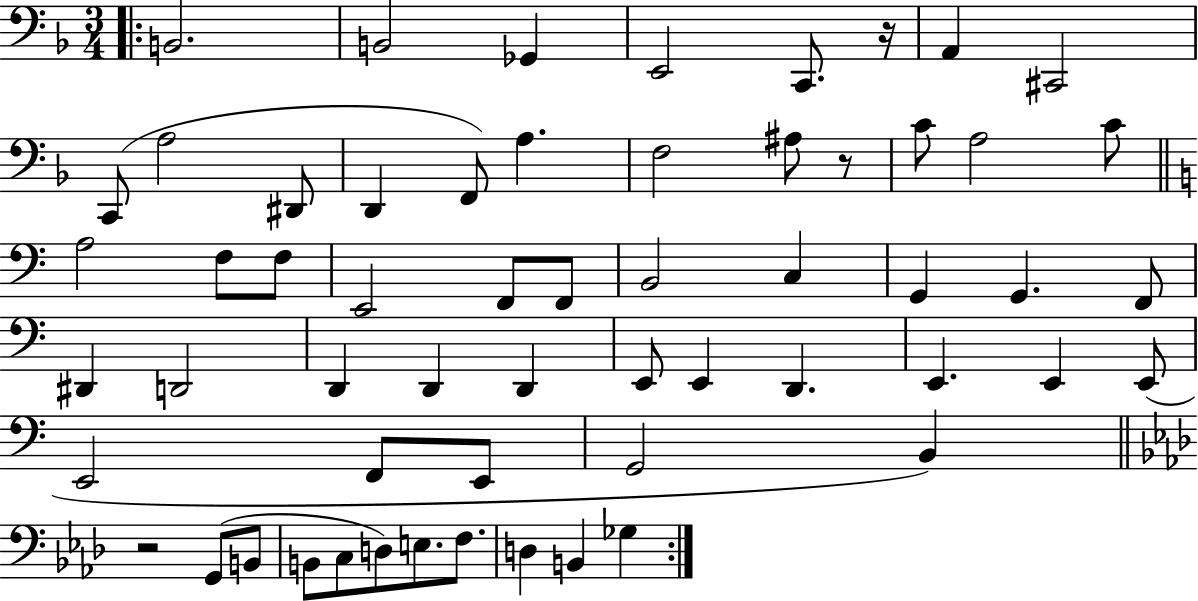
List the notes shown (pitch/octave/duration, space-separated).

B2/h. B2/h Gb2/q E2/h C2/e. R/s A2/q C#2/h C2/e A3/h D#2/e D2/q F2/e A3/q. F3/h A#3/e R/e C4/e A3/h C4/e A3/h F3/e F3/e E2/h F2/e F2/e B2/h C3/q G2/q G2/q. F2/e D#2/q D2/h D2/q D2/q D2/q E2/e E2/q D2/q. E2/q. E2/q E2/e E2/h F2/e E2/e G2/h B2/q R/h G2/e B2/e B2/e C3/e D3/e E3/e. F3/e. D3/q B2/q Gb3/q